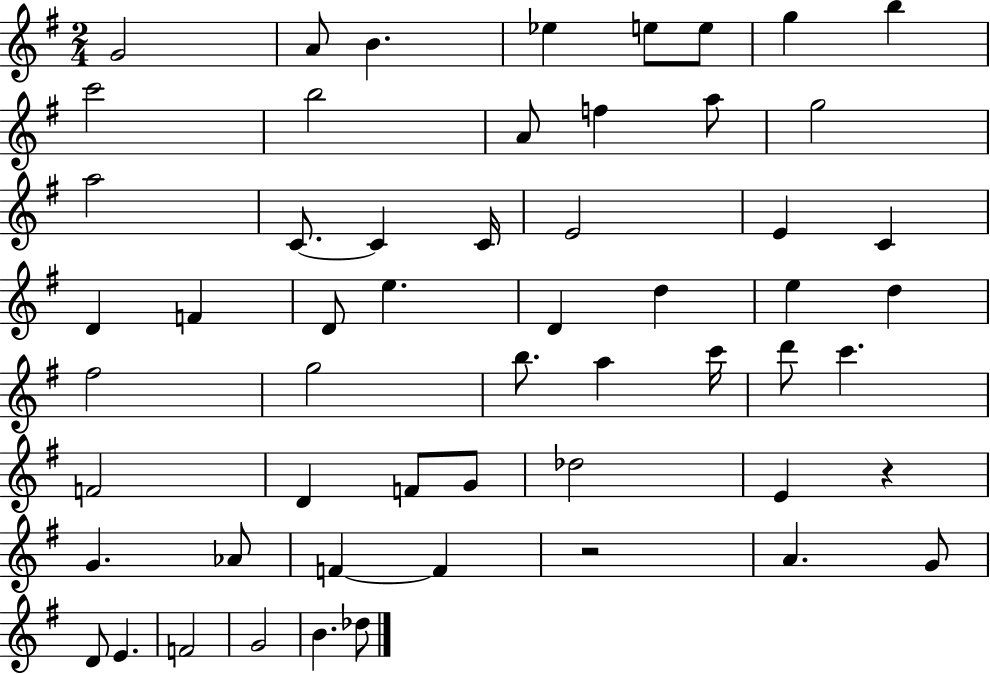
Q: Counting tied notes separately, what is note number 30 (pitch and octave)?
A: F#5